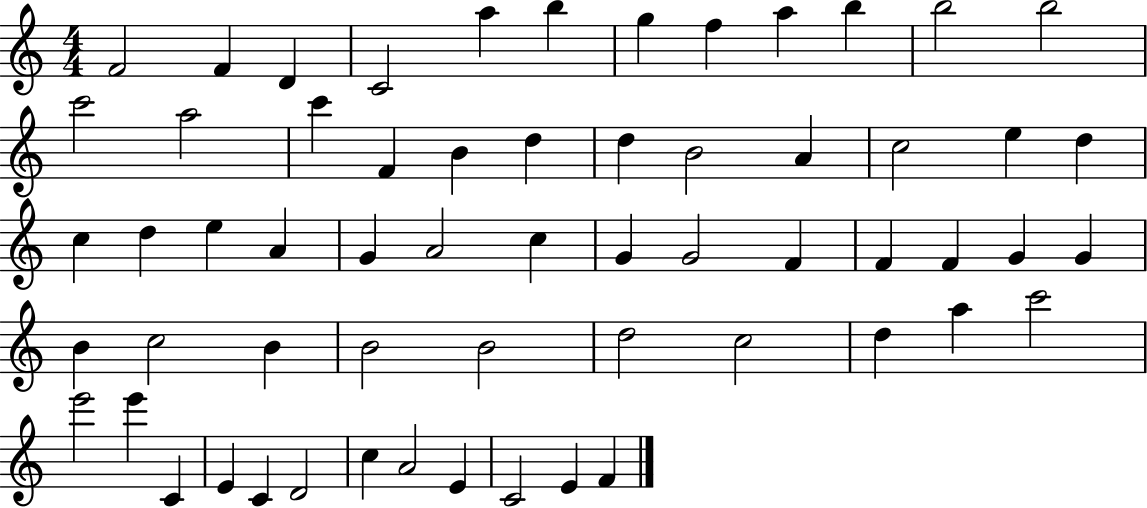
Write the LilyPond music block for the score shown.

{
  \clef treble
  \numericTimeSignature
  \time 4/4
  \key c \major
  f'2 f'4 d'4 | c'2 a''4 b''4 | g''4 f''4 a''4 b''4 | b''2 b''2 | \break c'''2 a''2 | c'''4 f'4 b'4 d''4 | d''4 b'2 a'4 | c''2 e''4 d''4 | \break c''4 d''4 e''4 a'4 | g'4 a'2 c''4 | g'4 g'2 f'4 | f'4 f'4 g'4 g'4 | \break b'4 c''2 b'4 | b'2 b'2 | d''2 c''2 | d''4 a''4 c'''2 | \break e'''2 e'''4 c'4 | e'4 c'4 d'2 | c''4 a'2 e'4 | c'2 e'4 f'4 | \break \bar "|."
}